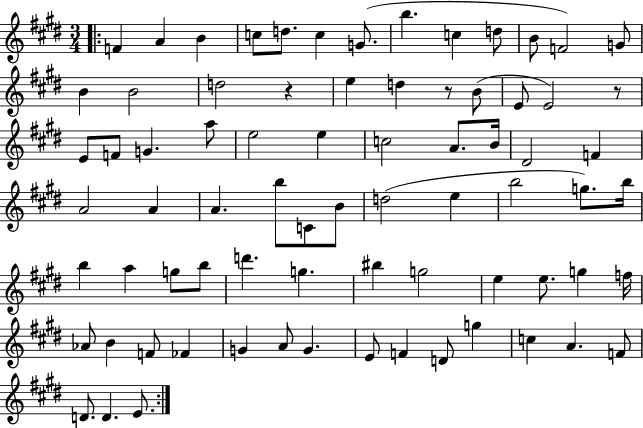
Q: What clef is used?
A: treble